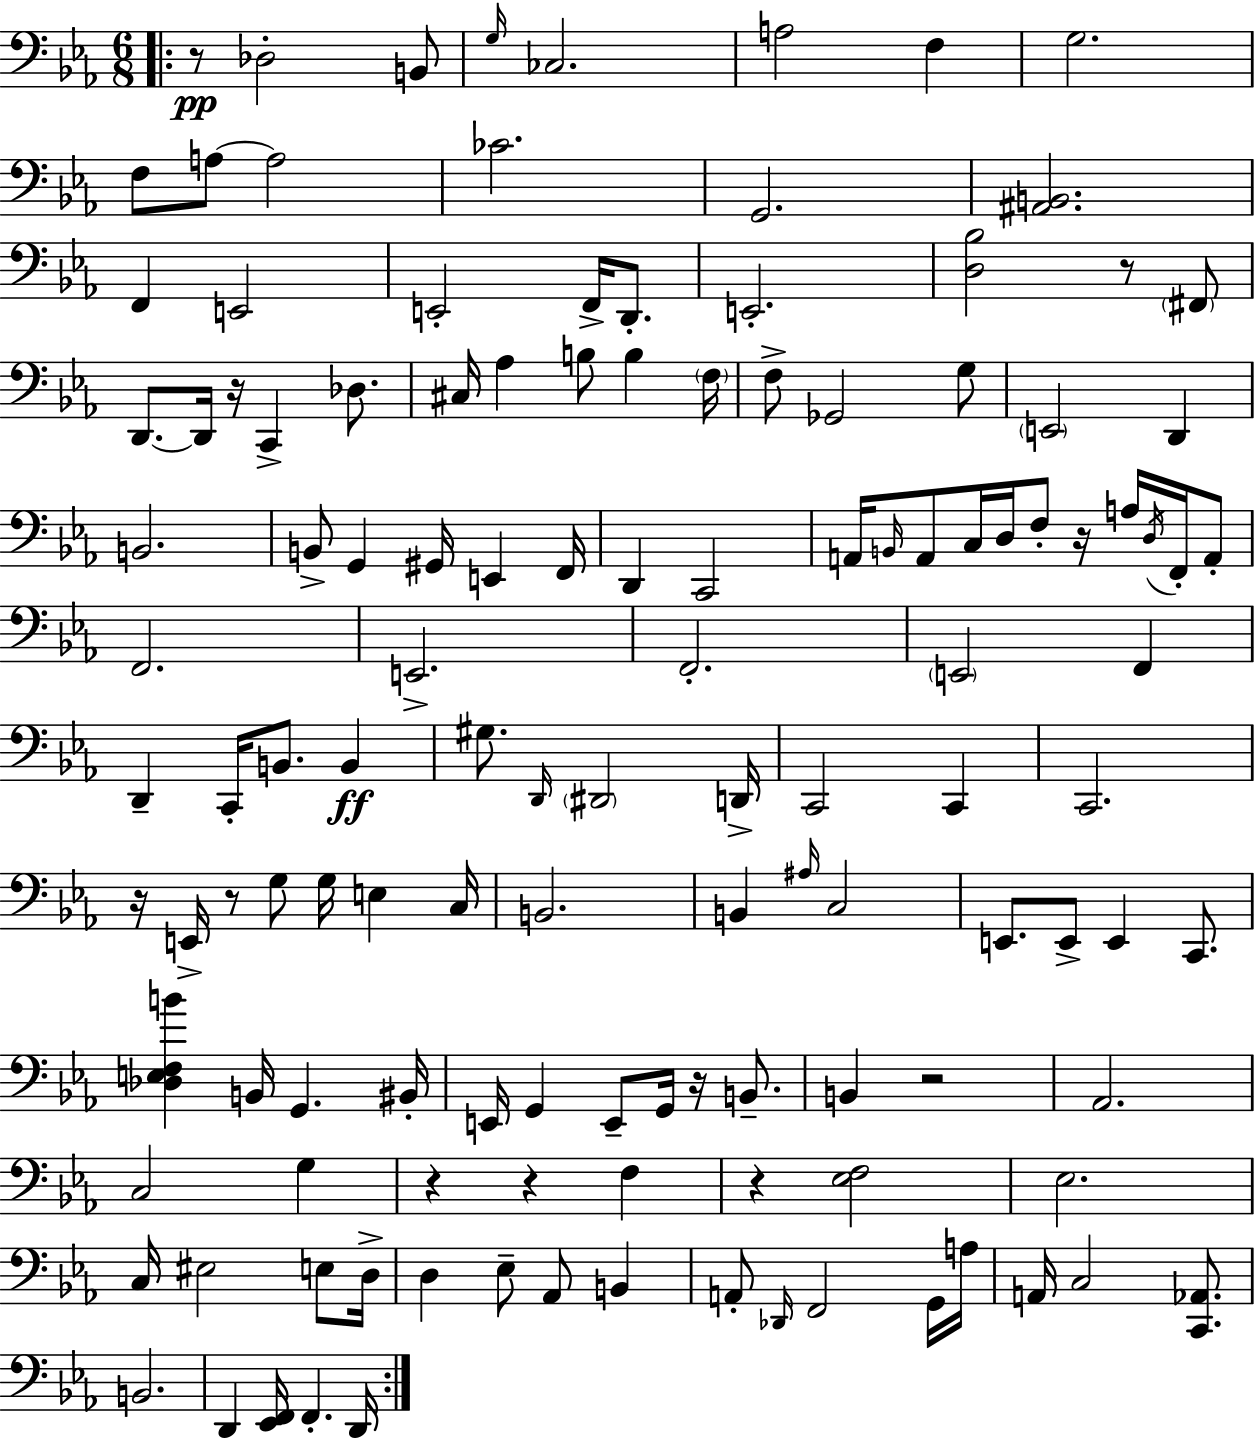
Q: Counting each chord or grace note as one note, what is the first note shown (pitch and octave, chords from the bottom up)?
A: Db3